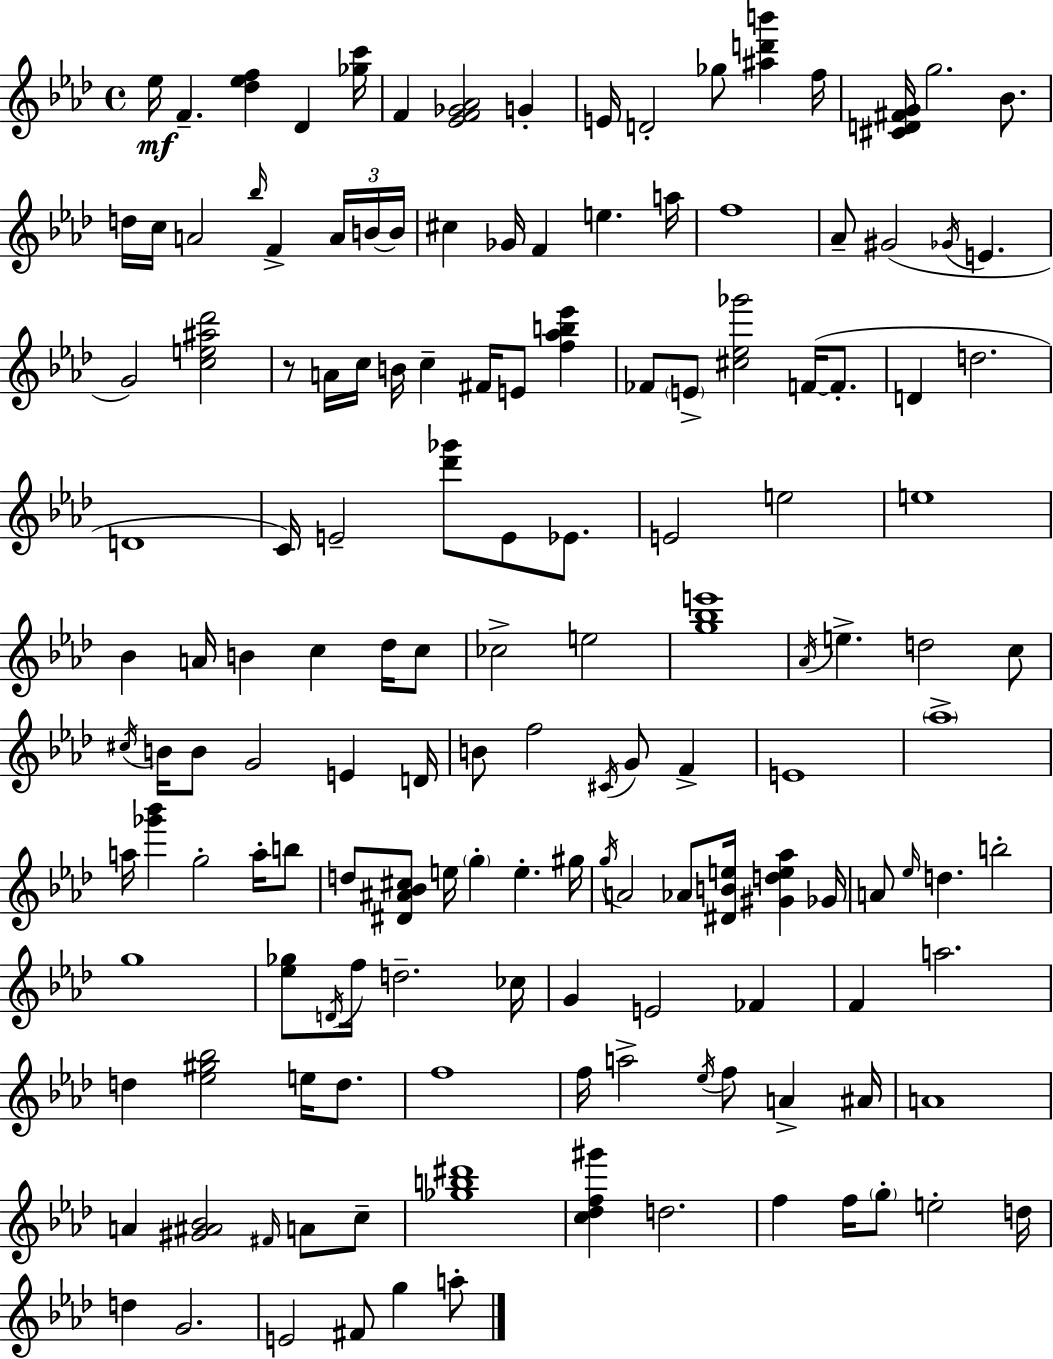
Eb5/s F4/q. [Db5,Eb5,F5]/q Db4/q [Gb5,C6]/s F4/q [Eb4,F4,Gb4,Ab4]/h G4/q E4/s D4/h Gb5/e [A#5,D6,B6]/q F5/s [C#4,D4,F#4,G4]/s G5/h. Bb4/e. D5/s C5/s A4/h {Bb5/s} F4/q 3(A4/s B4/s B4/s) C#5/q Gb4/s F4/q E5/q. A5/s F5/w Ab4/e G#4/h {Gb4/s} E4/q. G4/h [C5,E5,A#5,Db6]/h R/e A4/s C5/s B4/s C5/q F#4/s E4/e [F5,Ab5,B5,Eb6]/q Fb4/e E4/e [C#5,Eb5,Gb6]/h F4/s F4/e. D4/q D5/h. D4/w C4/s E4/h [Db6,Gb6]/e E4/e Eb4/e. E4/h E5/h E5/w Bb4/q A4/s B4/q C5/q Db5/s C5/e Cb5/h E5/h [G5,Bb5,E6]/w {Ab4/s} E5/q. D5/h C5/e {C#5/s} B4/s B4/e G4/h E4/q D4/s B4/e F5/h {C#4/s} G4/e F4/q E4/w Ab5/w A5/s [Gb6,Bb6]/q G5/h A5/s B5/e D5/e [D#4,A#4,Bb4,C#5]/e E5/s G5/q E5/q. G#5/s {G5/s} A4/h Ab4/e [D#4,B4,E5]/s [G#4,D5,E5,Ab5]/q Gb4/s A4/e {Eb5/s} D5/q. B5/h G5/w [Eb5,Gb5]/e {D4/s} F5/s D5/h. Cb5/s G4/q E4/h Fb4/q F4/q A5/h. D5/q [Eb5,G#5,Bb5]/h E5/s D5/e. F5/w F5/s A5/h {Eb5/s} F5/e A4/q A#4/s A4/w A4/q [G#4,A#4,Bb4]/h {F#4/s} A4/e C5/e [Gb5,B5,D#6]/w [C5,Db5,F5,G#6]/q D5/h. F5/q F5/s G5/e E5/h D5/s D5/q G4/h. E4/h F#4/e G5/q A5/e